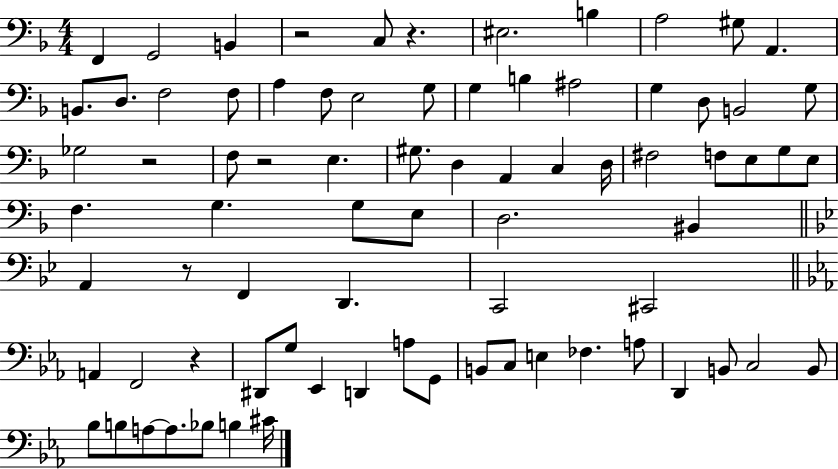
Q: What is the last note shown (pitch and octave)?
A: C#4